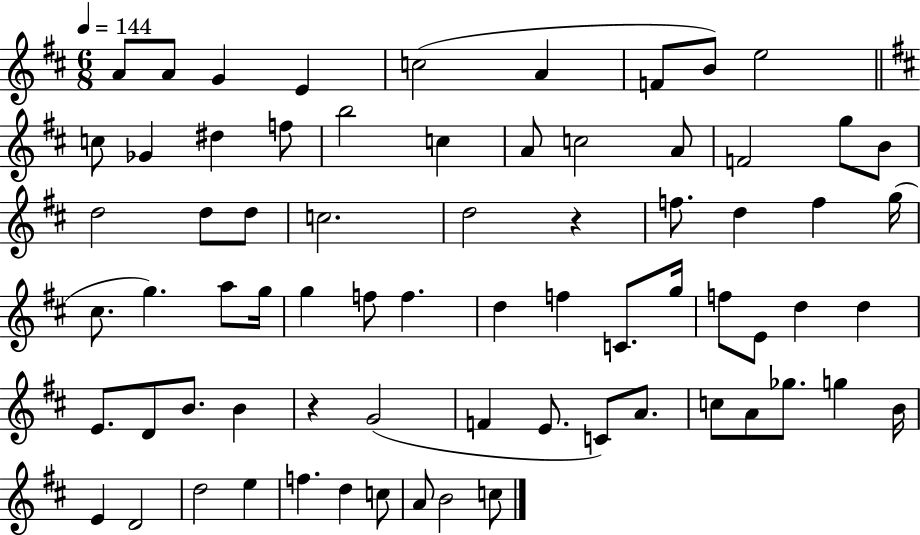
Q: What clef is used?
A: treble